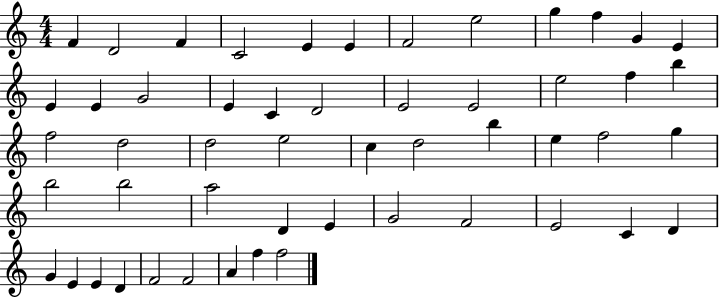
F4/q D4/h F4/q C4/h E4/q E4/q F4/h E5/h G5/q F5/q G4/q E4/q E4/q E4/q G4/h E4/q C4/q D4/h E4/h E4/h E5/h F5/q B5/q F5/h D5/h D5/h E5/h C5/q D5/h B5/q E5/q F5/h G5/q B5/h B5/h A5/h D4/q E4/q G4/h F4/h E4/h C4/q D4/q G4/q E4/q E4/q D4/q F4/h F4/h A4/q F5/q F5/h